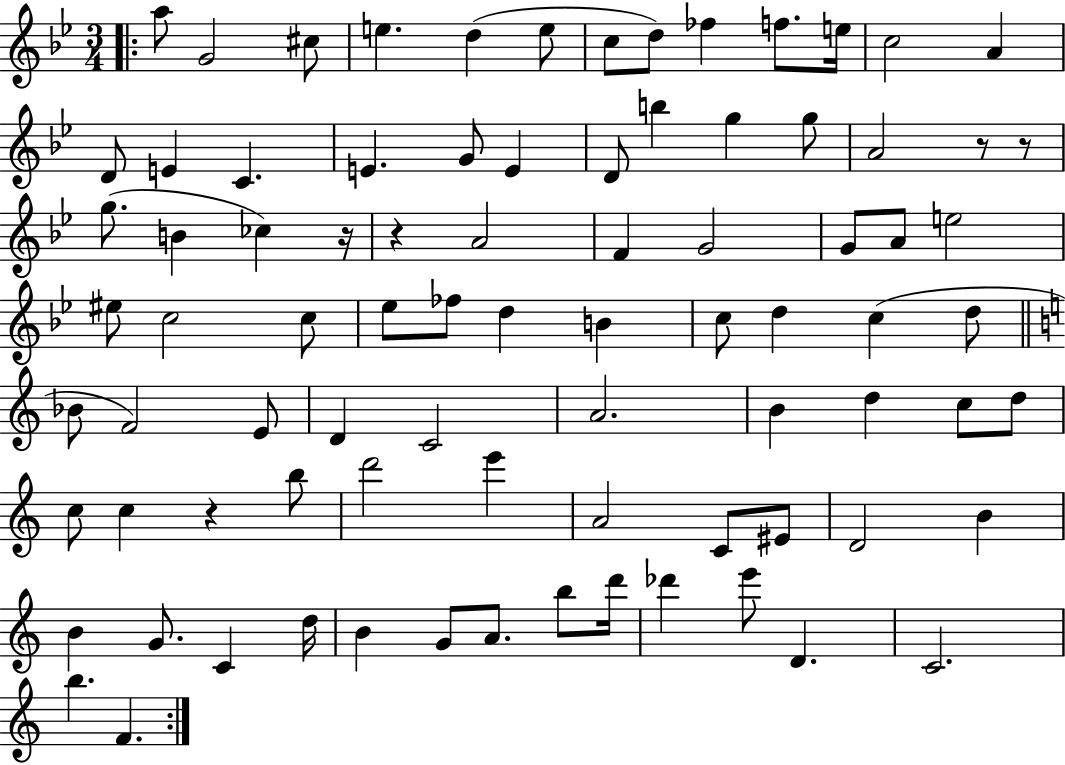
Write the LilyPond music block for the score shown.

{
  \clef treble
  \numericTimeSignature
  \time 3/4
  \key bes \major
  \repeat volta 2 { \bar ".|:" a''8 g'2 cis''8 | e''4. d''4( e''8 | c''8 d''8) fes''4 f''8. e''16 | c''2 a'4 | \break d'8 e'4 c'4. | e'4. g'8 e'4 | d'8 b''4 g''4 g''8 | a'2 r8 r8 | \break g''8.( b'4 ces''4) r16 | r4 a'2 | f'4 g'2 | g'8 a'8 e''2 | \break eis''8 c''2 c''8 | ees''8 fes''8 d''4 b'4 | c''8 d''4 c''4( d''8 | \bar "||" \break \key c \major bes'8 f'2) e'8 | d'4 c'2 | a'2. | b'4 d''4 c''8 d''8 | \break c''8 c''4 r4 b''8 | d'''2 e'''4 | a'2 c'8 eis'8 | d'2 b'4 | \break b'4 g'8. c'4 d''16 | b'4 g'8 a'8. b''8 d'''16 | des'''4 e'''8 d'4. | c'2. | \break b''4. f'4. | }
}